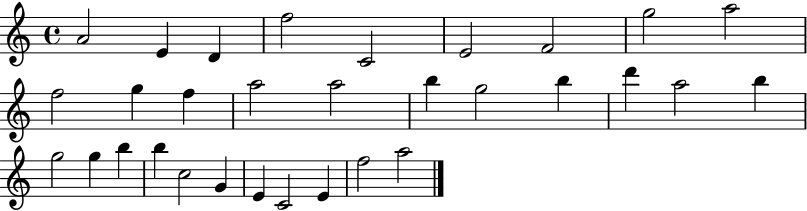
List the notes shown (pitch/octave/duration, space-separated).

A4/h E4/q D4/q F5/h C4/h E4/h F4/h G5/h A5/h F5/h G5/q F5/q A5/h A5/h B5/q G5/h B5/q D6/q A5/h B5/q G5/h G5/q B5/q B5/q C5/h G4/q E4/q C4/h E4/q F5/h A5/h